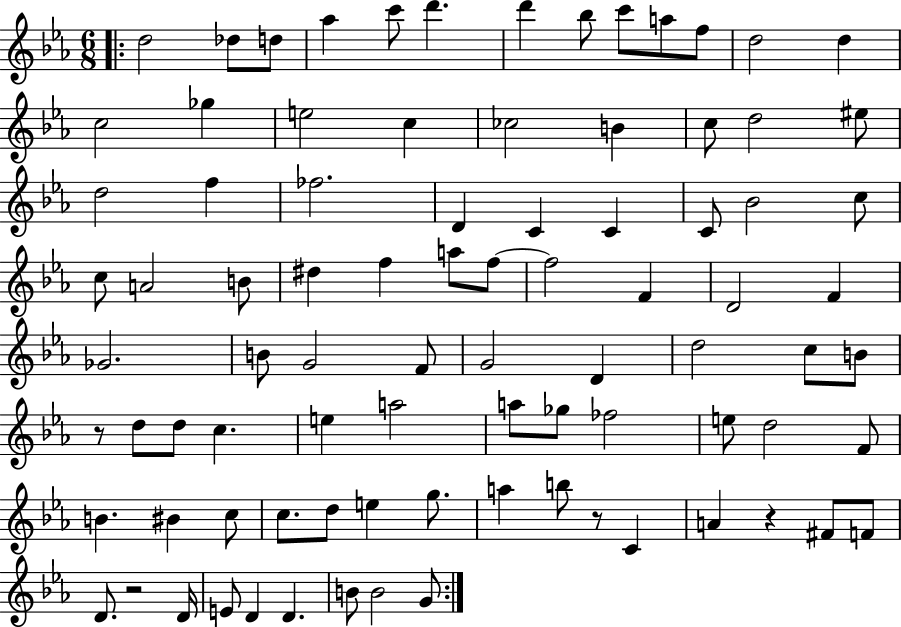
D5/h Db5/e D5/e Ab5/q C6/e D6/q. D6/q Bb5/e C6/e A5/e F5/e D5/h D5/q C5/h Gb5/q E5/h C5/q Cb5/h B4/q C5/e D5/h E#5/e D5/h F5/q Fb5/h. D4/q C4/q C4/q C4/e Bb4/h C5/e C5/e A4/h B4/e D#5/q F5/q A5/e F5/e F5/h F4/q D4/h F4/q Gb4/h. B4/e G4/h F4/e G4/h D4/q D5/h C5/e B4/e R/e D5/e D5/e C5/q. E5/q A5/h A5/e Gb5/e Fb5/h E5/e D5/h F4/e B4/q. B#4/q C5/e C5/e. D5/e E5/q G5/e. A5/q B5/e R/e C4/q A4/q R/q F#4/e F4/e D4/e. R/h D4/s E4/e D4/q D4/q. B4/e B4/h G4/e